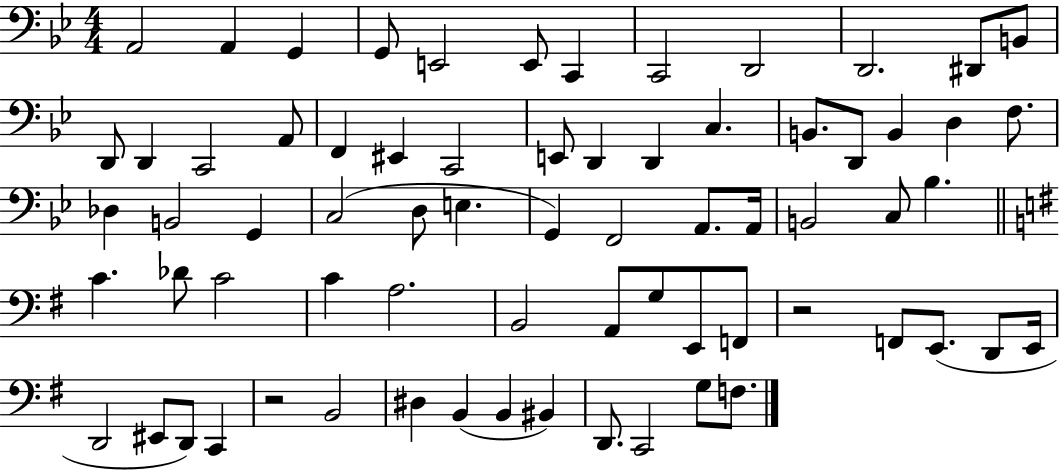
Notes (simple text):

A2/h A2/q G2/q G2/e E2/h E2/e C2/q C2/h D2/h D2/h. D#2/e B2/e D2/e D2/q C2/h A2/e F2/q E#2/q C2/h E2/e D2/q D2/q C3/q. B2/e. D2/e B2/q D3/q F3/e. Db3/q B2/h G2/q C3/h D3/e E3/q. G2/q F2/h A2/e. A2/s B2/h C3/e Bb3/q. C4/q. Db4/e C4/h C4/q A3/h. B2/h A2/e G3/e E2/e F2/e R/h F2/e E2/e. D2/e E2/s D2/h E#2/e D2/e C2/q R/h B2/h D#3/q B2/q B2/q B#2/q D2/e. C2/h G3/e F3/e.